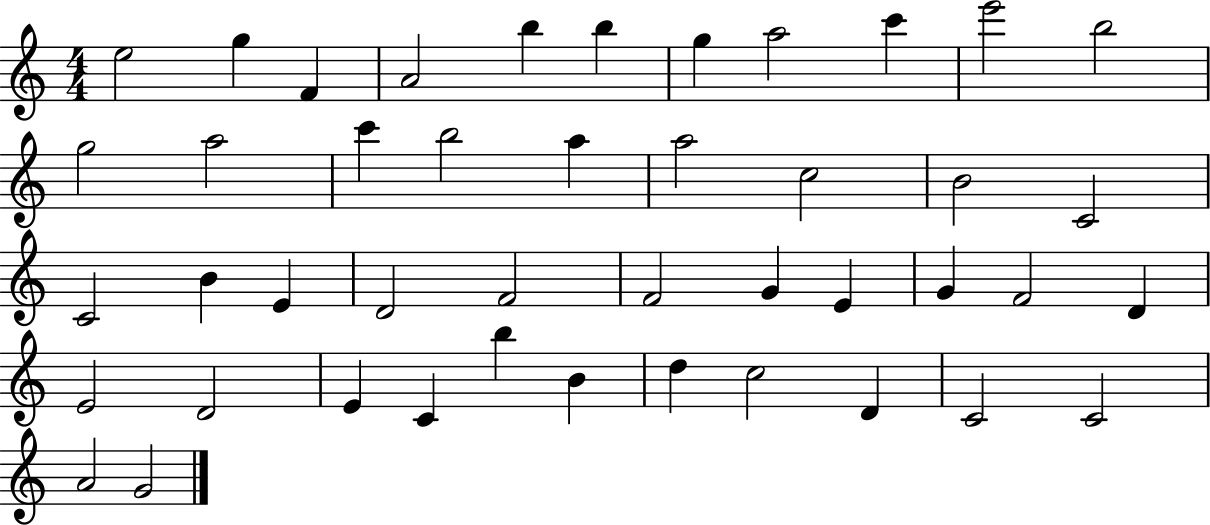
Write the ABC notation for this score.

X:1
T:
M:4/4
L:1/8
K:C
e4 g2 F2 | A4 b2 b2 | g2 a4 c'2 | e'4 b4 |
g4 a4 | c'2 b4 a2 | a4 c4 | B4 C4 |
C4 B2 E2 | D4 F4 | F4 G2 E2 | G2 F4 D2 |
E4 D4 | E2 C2 b2 B2 | d2 c4 D2 | C4 C4 |
A4 G4 |]